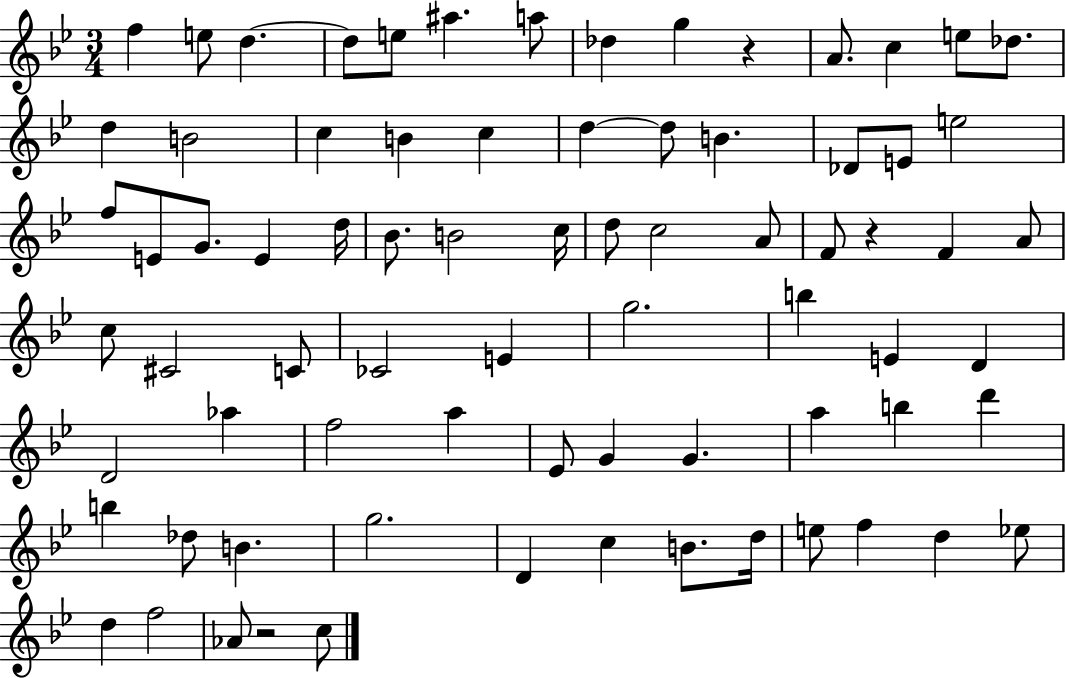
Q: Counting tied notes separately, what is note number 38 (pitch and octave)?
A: A4